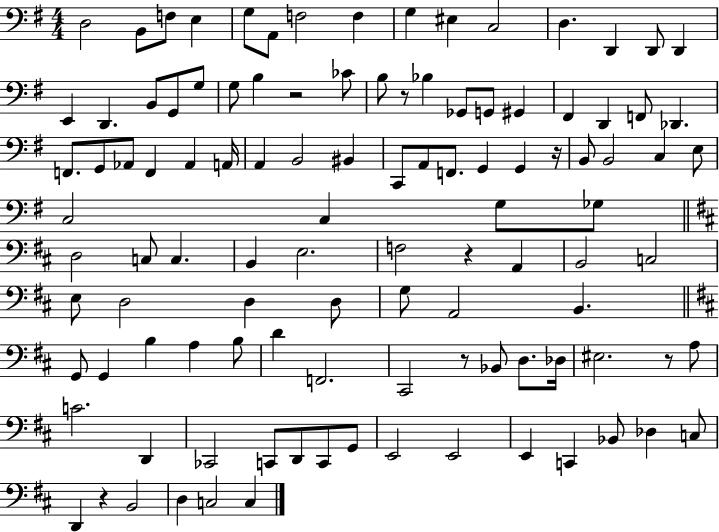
X:1
T:
M:4/4
L:1/8
K:G clef=bass
D,4 B,, =F, E,2 | G, A,, =F,4 =F,2 | G,2 ^E,2 C,4 | D,3 D,,2 D,, D,,2 |
E,,2 D,,3 B,, G,, G, | G, B,2 z4 _C | B, z _B,2 _G,, =G,, ^G,,2 | F,,2 D,,2 =F,, _D,,3 |
=F,,3/2 G,, _A,, =F,,2 _A,,2 =A,,/2 | A,,2 B,,4 ^B,,2 | C,, A,, =F,,3/2 G,,2 G,,2 z/2 | B,, B,,4 C,2 E, |
C,4 C,2 G, _G, ||
K:D clef=bass
D,4 =C, =C,3 | B,,2 E,6 | =F,4 z2 A,,2 | B,,4 =C,4 |
E, D,4 D,2 D, | G, A,,4 B,,3 ||
K:D clef=bass
G,, G,,2 B,2 A,2 B, | D2 =F,,6 | C,,4 z _B,, D,3/2 _D,/2 | ^E,6 z A, |
=C6 D,,2 | _C,,4 =C,, D,, =C,, G,, | E,,4 E,,4 | E,,2 =C,,2 _B,, _D,2 =C, |
D,,2 z2 B,,4 | D,2 =C,4 =C,2 |]